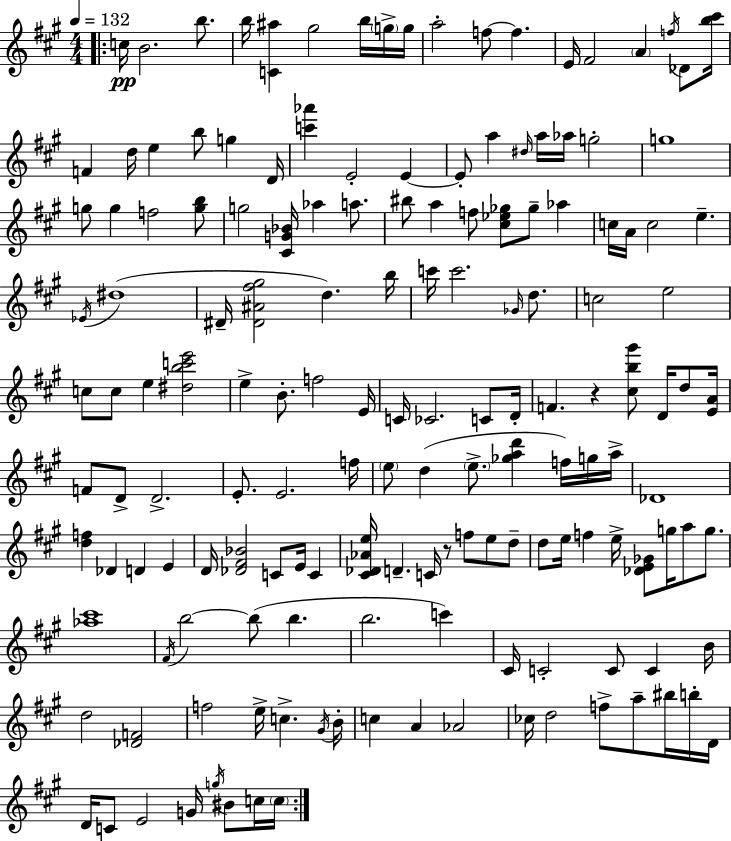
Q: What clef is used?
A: treble